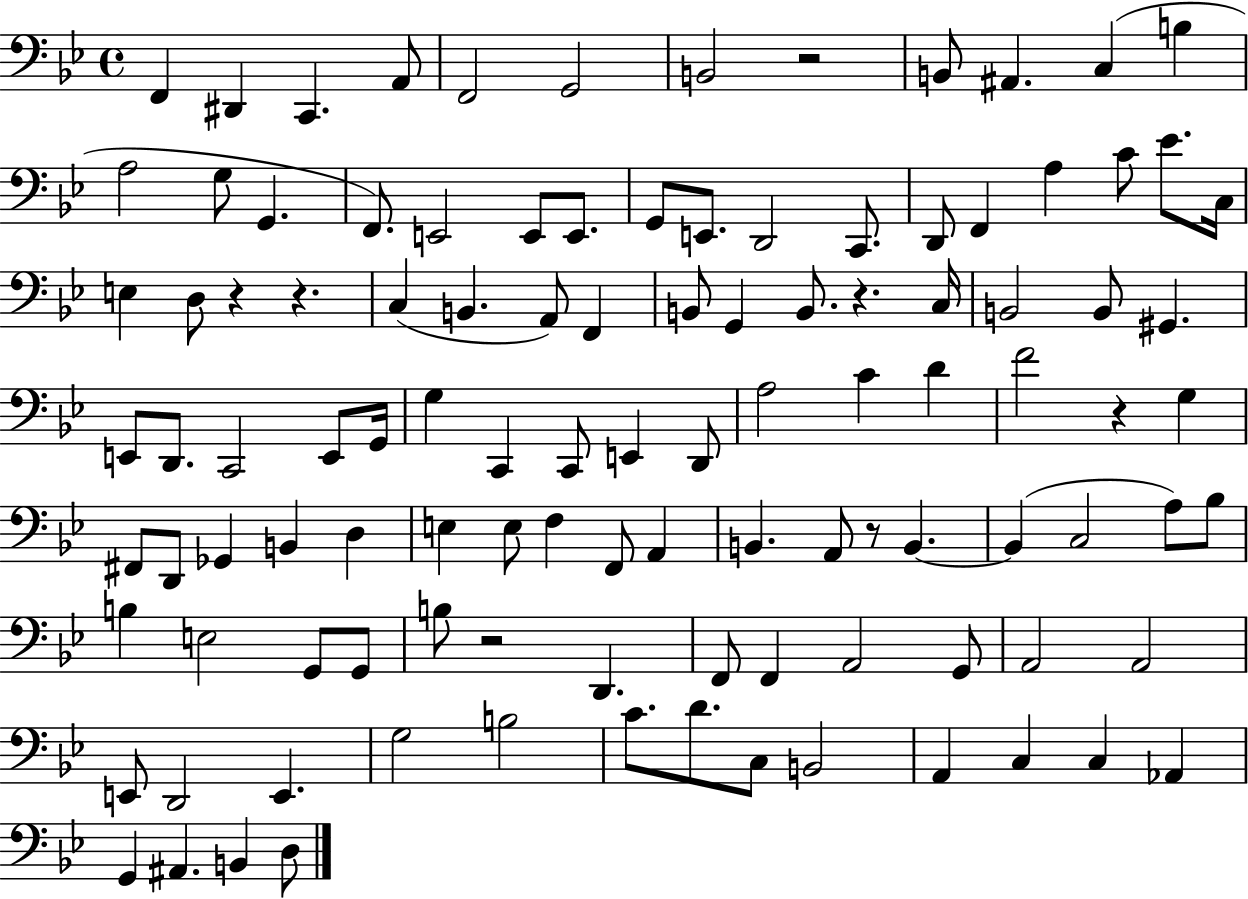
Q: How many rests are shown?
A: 7